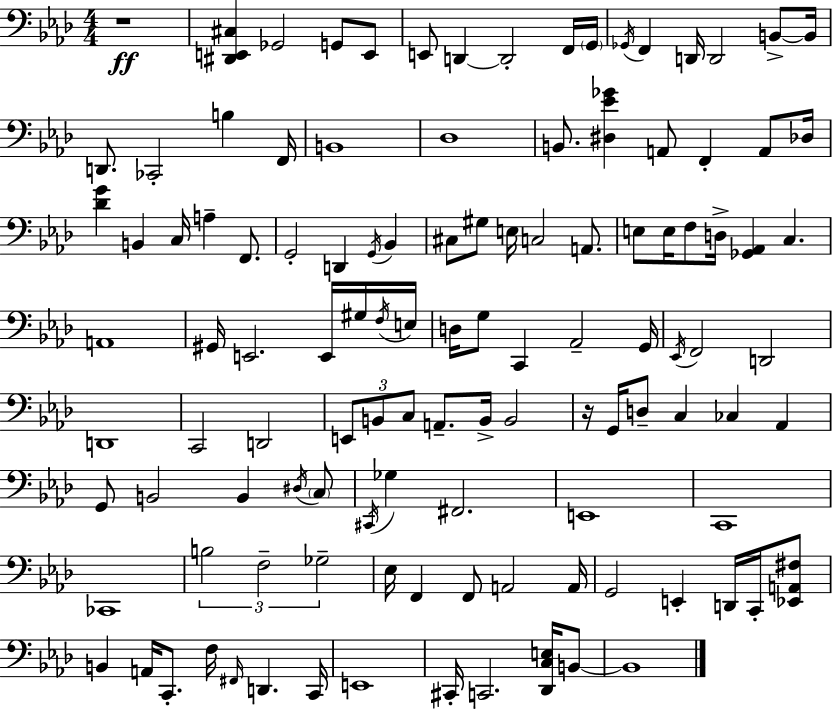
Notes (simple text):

R/w [D#2,E2,C#3]/q Gb2/h G2/e E2/e E2/e D2/q D2/h F2/s G2/s {Gb2/s} F2/q D2/s D2/h B2/e B2/s D2/e. Cb2/h B3/q F2/s B2/w Db3/w B2/e. [D#3,Eb4,Gb4]/q A2/e F2/q A2/e Db3/s [Db4,G4]/q B2/q C3/s A3/q F2/e. G2/h D2/q {G2/s} Bb2/q C#3/e G#3/e E3/s C3/h A2/e. E3/e E3/s F3/e D3/s [Gb2,Ab2]/q C3/q. A2/w G#2/s E2/h. E2/s G#3/s {F3/s} E3/s D3/s G3/e C2/q Ab2/h G2/s {Eb2/s} F2/h D2/h D2/w C2/h D2/h 3(E2/e B2/e C3/e) A2/e. B2/s B2/h R/s G2/s D3/e C3/q Cb3/q Ab2/q G2/e B2/h B2/q {D#3/s} C3/e {C#2/s} Gb3/q F#2/h. E2/w C2/w Cb2/w 3(B3/h F3/h Gb3/h) Eb3/s F2/q F2/e A2/h A2/s G2/h E2/q D2/s C2/s [Eb2,A2,F#3]/e B2/q A2/s C2/e. F3/s {F#2/s} D2/q. C2/s E2/w C#2/s C2/h. [Db2,C3,E3]/s B2/e B2/w